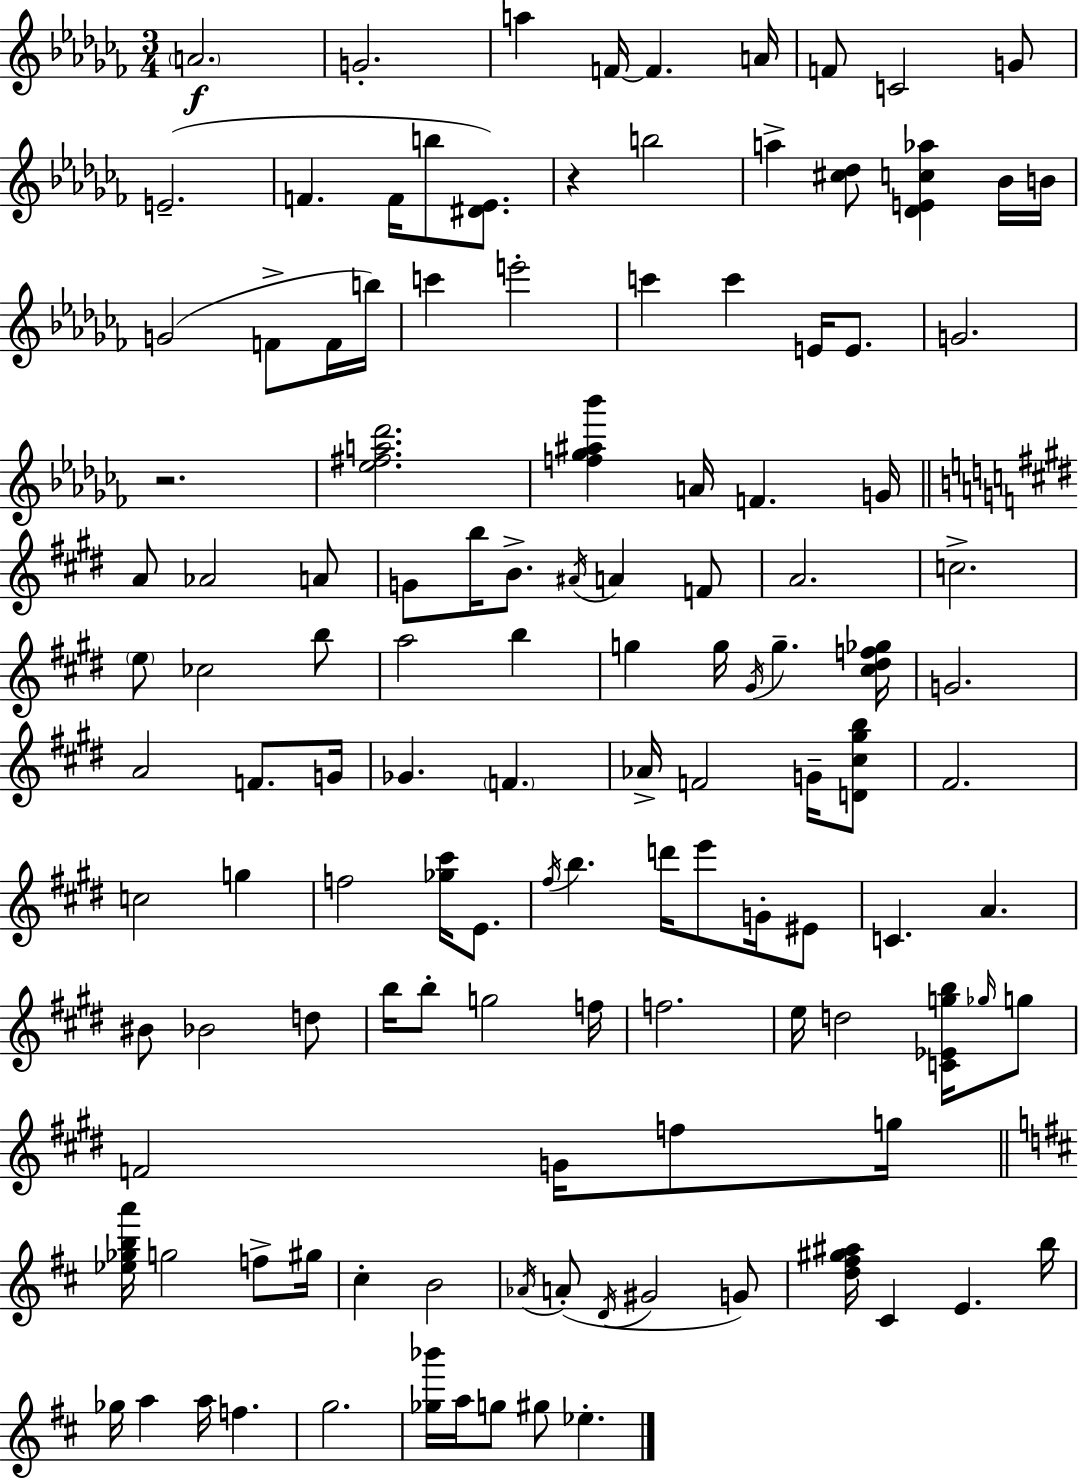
A4/h. G4/h. A5/q F4/s F4/q. A4/s F4/e C4/h G4/e E4/h. F4/q. F4/s B5/e [D#4,Eb4]/e. R/q B5/h A5/q [C#5,Db5]/e [Db4,E4,C5,Ab5]/q Bb4/s B4/s G4/h F4/e F4/s B5/s C6/q E6/h C6/q C6/q E4/s E4/e. G4/h. R/h. [Eb5,F#5,A5,Db6]/h. [F5,Gb5,A#5,Bb6]/q A4/s F4/q. G4/s A4/e Ab4/h A4/e G4/e B5/s B4/e. {A#4/s} A4/q F4/e A4/h. C5/h. E5/e Cb5/h B5/e A5/h B5/q G5/q G5/s {G#4/s} G5/q. [C#5,D#5,F5,Gb5]/s G4/h. A4/h F4/e. G4/s Gb4/q. F4/q. Ab4/s F4/h G4/s [D4,C#5,G#5,B5]/e F#4/h. C5/h G5/q F5/h [Gb5,C#6]/s E4/e. {F#5/s} B5/q. D6/s E6/e G4/s E#4/e C4/q. A4/q. B#4/e Bb4/h D5/e B5/s B5/e G5/h F5/s F5/h. E5/s D5/h [C4,Eb4,G5,B5]/s {Gb5/s} G5/e F4/h G4/s F5/e G5/s [Eb5,Gb5,B5,A6]/s G5/h F5/e G#5/s C#5/q B4/h {Ab4/s} A4/e {D4/s} G#4/h G4/e [D5,F#5,G#5,A#5]/s C#4/q E4/q. B5/s Gb5/s A5/q A5/s F5/q. G5/h. [Gb5,Bb6]/s A5/s G5/e G#5/e Eb5/q.